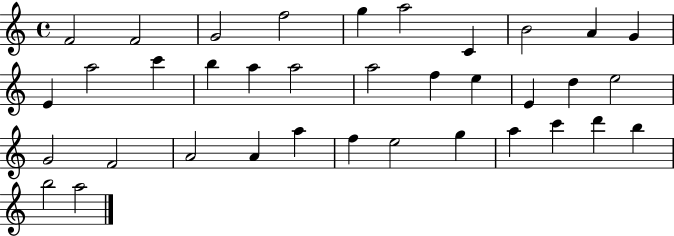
F4/h F4/h G4/h F5/h G5/q A5/h C4/q B4/h A4/q G4/q E4/q A5/h C6/q B5/q A5/q A5/h A5/h F5/q E5/q E4/q D5/q E5/h G4/h F4/h A4/h A4/q A5/q F5/q E5/h G5/q A5/q C6/q D6/q B5/q B5/h A5/h